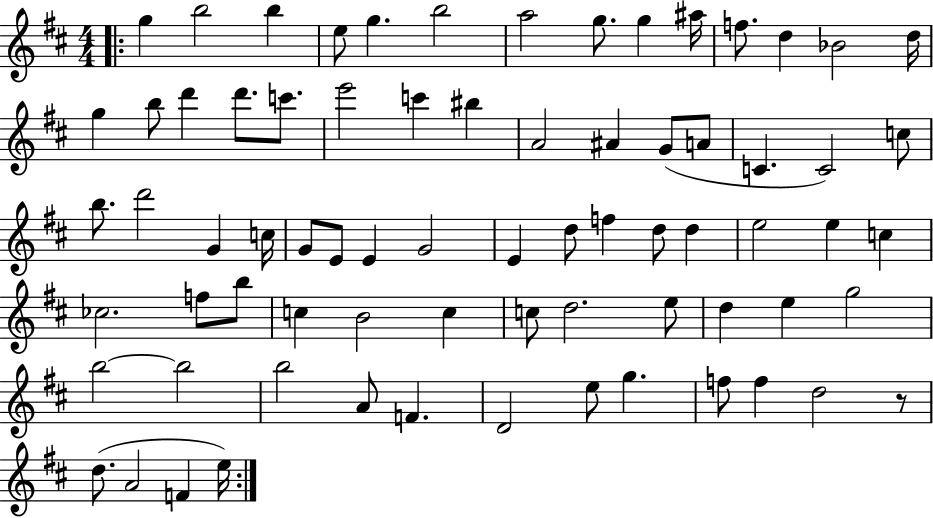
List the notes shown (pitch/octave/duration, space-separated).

G5/q B5/h B5/q E5/e G5/q. B5/h A5/h G5/e. G5/q A#5/s F5/e. D5/q Bb4/h D5/s G5/q B5/e D6/q D6/e. C6/e. E6/h C6/q B#5/q A4/h A#4/q G4/e A4/e C4/q. C4/h C5/e B5/e. D6/h G4/q C5/s G4/e E4/e E4/q G4/h E4/q D5/e F5/q D5/e D5/q E5/h E5/q C5/q Cb5/h. F5/e B5/e C5/q B4/h C5/q C5/e D5/h. E5/e D5/q E5/q G5/h B5/h B5/h B5/h A4/e F4/q. D4/h E5/e G5/q. F5/e F5/q D5/h R/e D5/e. A4/h F4/q E5/s